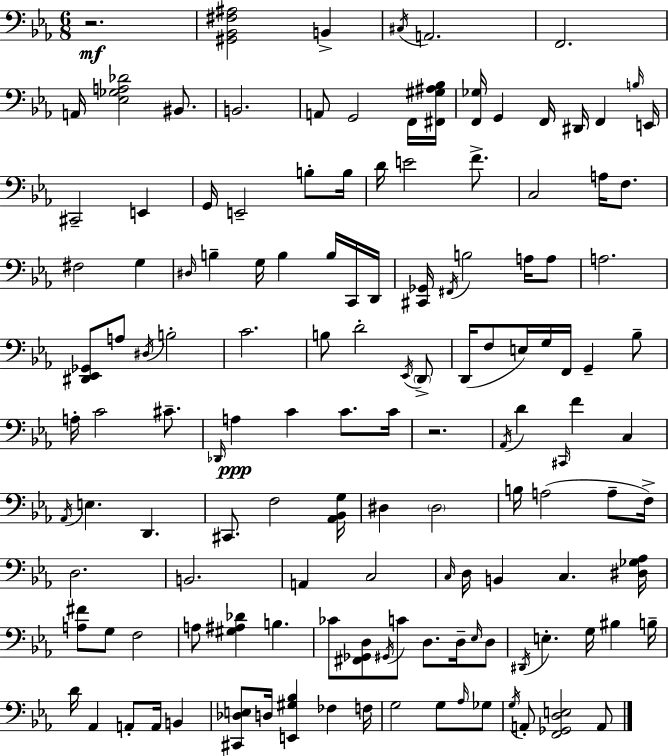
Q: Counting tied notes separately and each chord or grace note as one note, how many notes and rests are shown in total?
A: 136